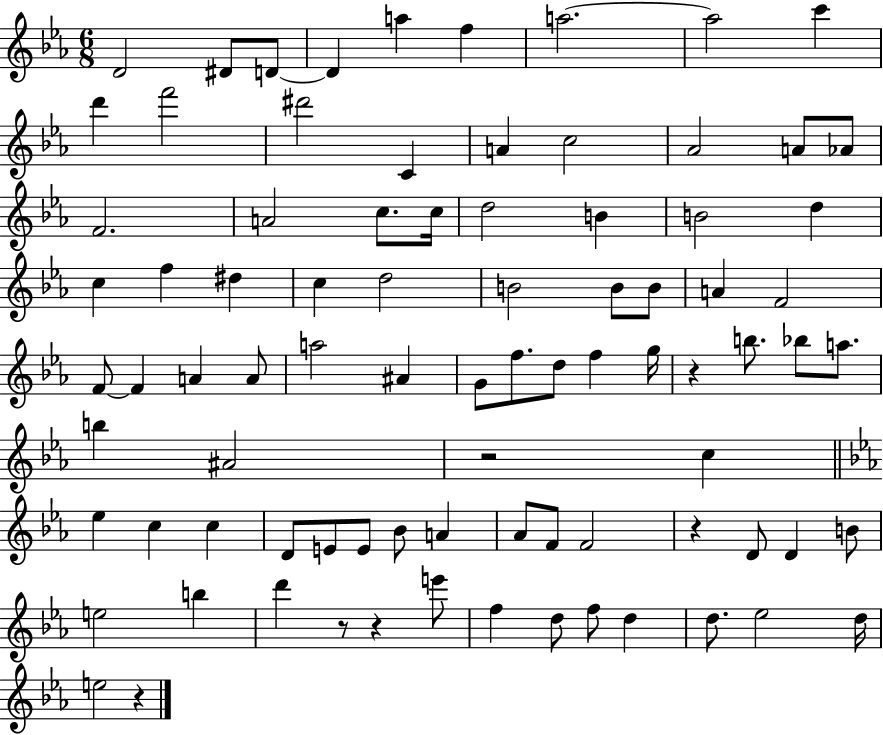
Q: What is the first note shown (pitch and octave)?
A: D4